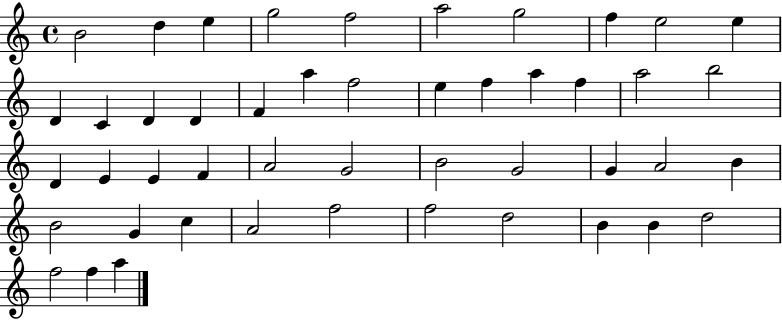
{
  \clef treble
  \time 4/4
  \defaultTimeSignature
  \key c \major
  b'2 d''4 e''4 | g''2 f''2 | a''2 g''2 | f''4 e''2 e''4 | \break d'4 c'4 d'4 d'4 | f'4 a''4 f''2 | e''4 f''4 a''4 f''4 | a''2 b''2 | \break d'4 e'4 e'4 f'4 | a'2 g'2 | b'2 g'2 | g'4 a'2 b'4 | \break b'2 g'4 c''4 | a'2 f''2 | f''2 d''2 | b'4 b'4 d''2 | \break f''2 f''4 a''4 | \bar "|."
}